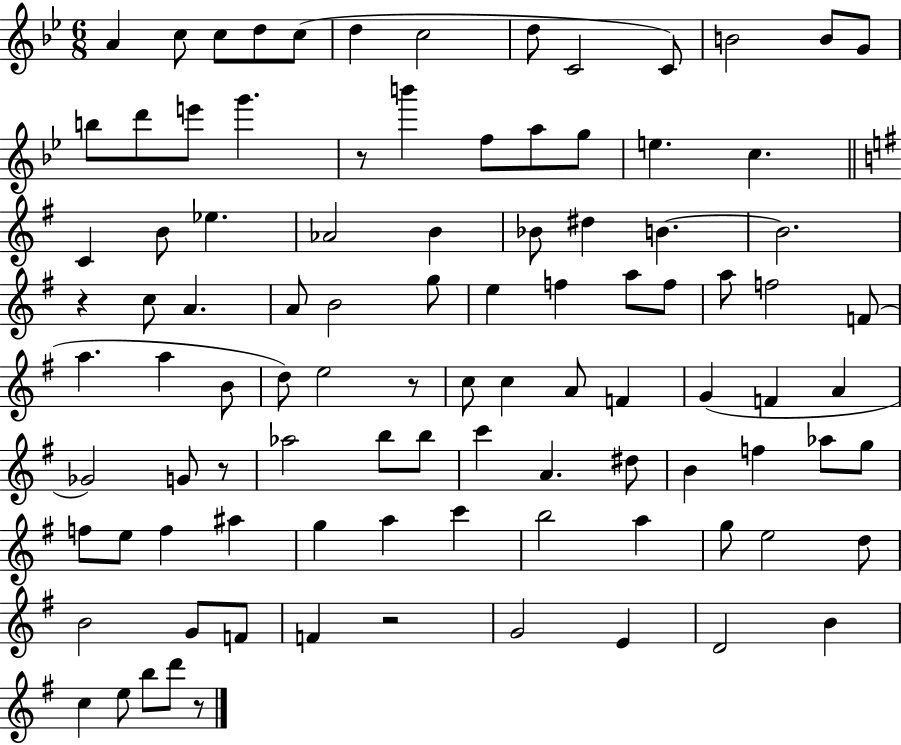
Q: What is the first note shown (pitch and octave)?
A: A4